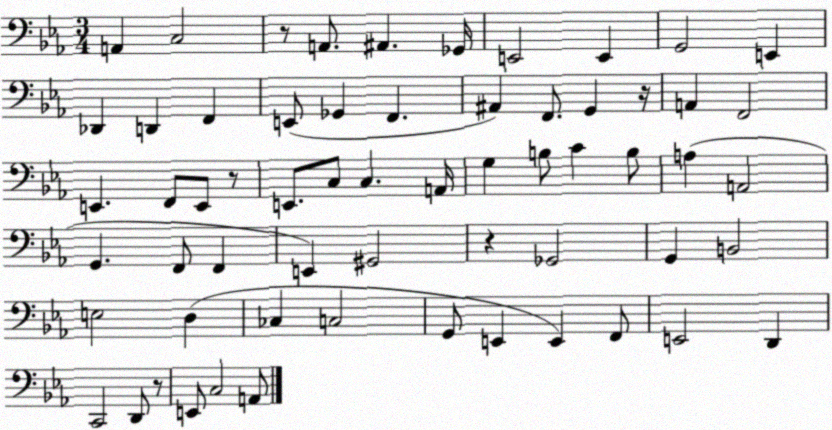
X:1
T:
M:3/4
L:1/8
K:Eb clef=bass
=A,,2 C,4 | z =A,,3/2 ^A,,3 _G,,/2 | =E,,4 =E,,2 | G,,4 =E,,2 |
_D,,2 =D,,2 F,,2 | (=E,, _G,,2 F,,3 | ^A,,2) F,,3/2 G,,2 z/2 | =A,,2 F,,4 |
=E,,3 F,, =E,, z | =E,,3/2 C, C,3 =A,,/2 | G,2 =B, C2 =B, | (=A,2 =A,,4 |
G,,3 F,, F,,2 | =E,,2) ^G,,4 | z2 _G,,4 | G,,2 =B,,4 |
=E,4 (D,2 | _C,2 =C,4 | G,, =E,,2 =E,,2) F,, | =E,,4 D,,2 |
C,,4 D,, z | =E,, C,4 =A,, |]